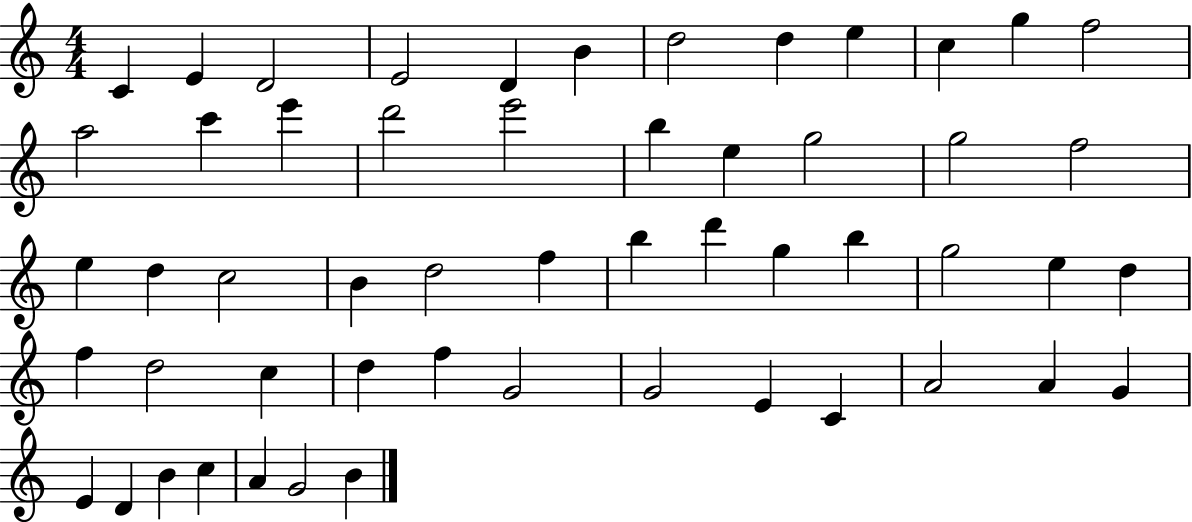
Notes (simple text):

C4/q E4/q D4/h E4/h D4/q B4/q D5/h D5/q E5/q C5/q G5/q F5/h A5/h C6/q E6/q D6/h E6/h B5/q E5/q G5/h G5/h F5/h E5/q D5/q C5/h B4/q D5/h F5/q B5/q D6/q G5/q B5/q G5/h E5/q D5/q F5/q D5/h C5/q D5/q F5/q G4/h G4/h E4/q C4/q A4/h A4/q G4/q E4/q D4/q B4/q C5/q A4/q G4/h B4/q